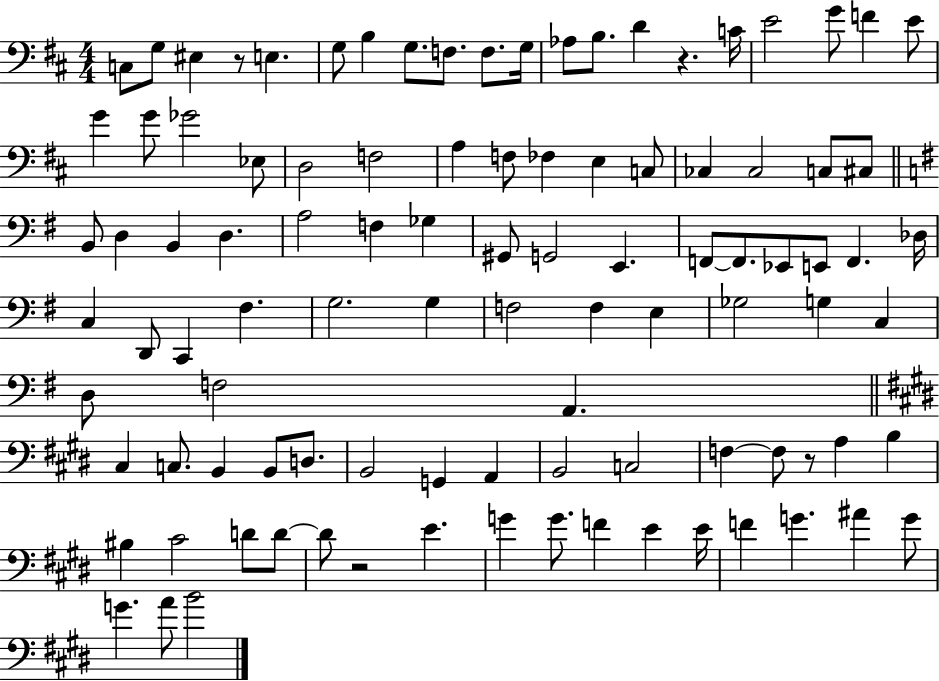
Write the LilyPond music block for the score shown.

{
  \clef bass
  \numericTimeSignature
  \time 4/4
  \key d \major
  c8 g8 eis4 r8 e4. | g8 b4 g8. f8. f8. g16 | aes8 b8. d'4 r4. c'16 | e'2 g'8 f'4 e'8 | \break g'4 g'8 ges'2 ees8 | d2 f2 | a4 f8 fes4 e4 c8 | ces4 ces2 c8 cis8 | \break \bar "||" \break \key g \major b,8 d4 b,4 d4. | a2 f4 ges4 | gis,8 g,2 e,4. | f,8~ f,8. ees,8 e,8 f,4. des16 | \break c4 d,8 c,4 fis4. | g2. g4 | f2 f4 e4 | ges2 g4 c4 | \break d8 f2 a,4. | \bar "||" \break \key e \major cis4 c8. b,4 b,8 d8. | b,2 g,4 a,4 | b,2 c2 | f4~ f8 r8 a4 b4 | \break bis4 cis'2 d'8 d'8~ | d'8 r2 e'4. | g'4 g'8. f'4 e'4 e'16 | f'4 g'4. ais'4 g'8 | \break g'4. a'8 b'2 | \bar "|."
}